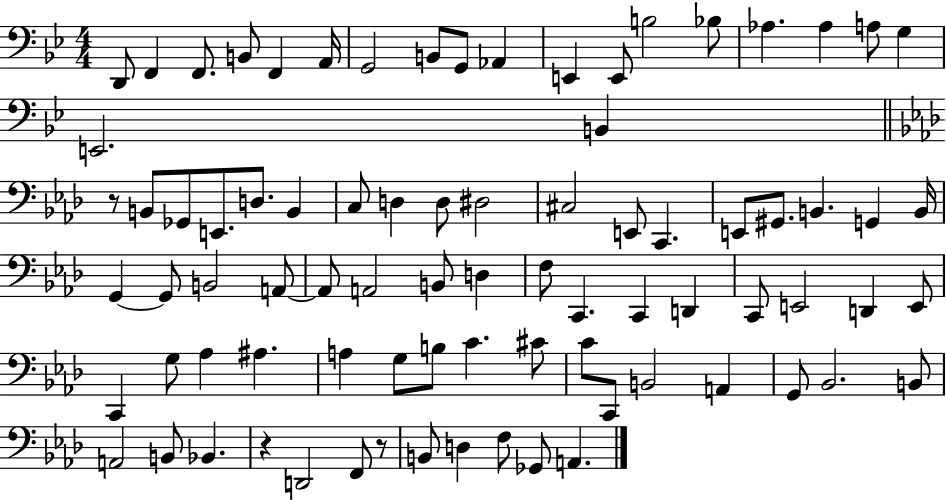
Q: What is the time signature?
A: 4/4